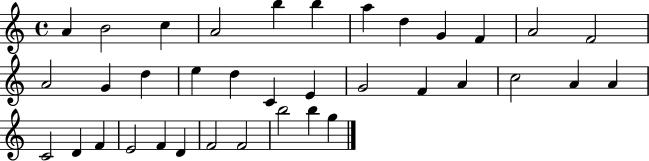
X:1
T:
M:C
L:1/8
K:C
A2 B4 c2 | A4 b2 b2 | a2 d2 G2 F2 | A4 F4 |
A4 G2 d2 | e2 d2 C2 E2 | G4 F2 A2 | c4 A2 A2 |
C4 D2 F2 | E4 F2 D2 | F4 F4 | b4 b2 g2 |]